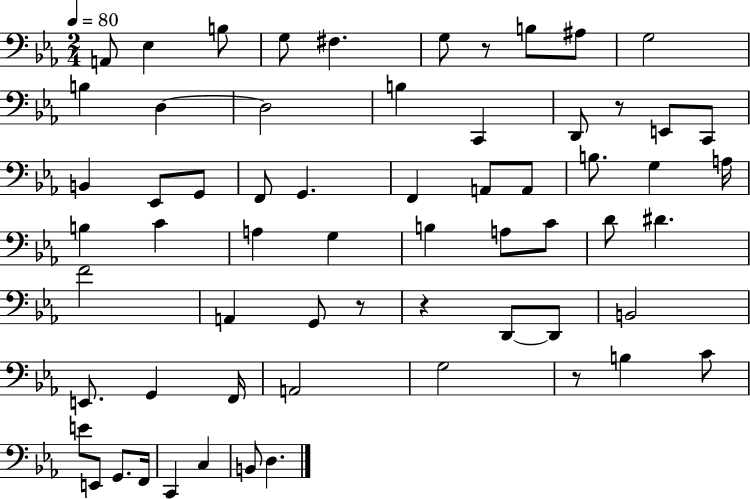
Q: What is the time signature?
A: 2/4